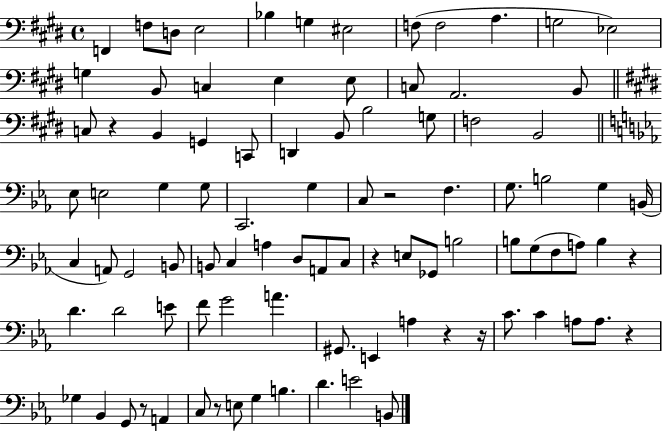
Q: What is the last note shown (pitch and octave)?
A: B2